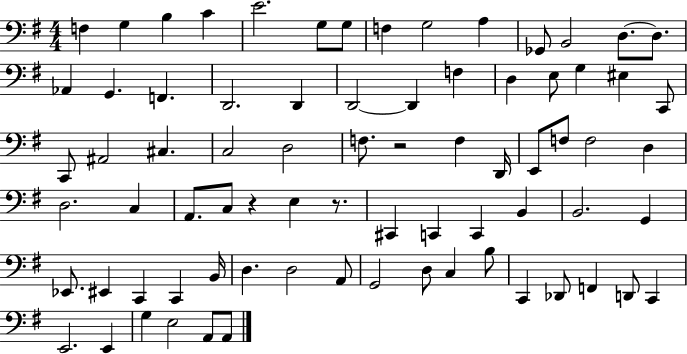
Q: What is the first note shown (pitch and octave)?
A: F3